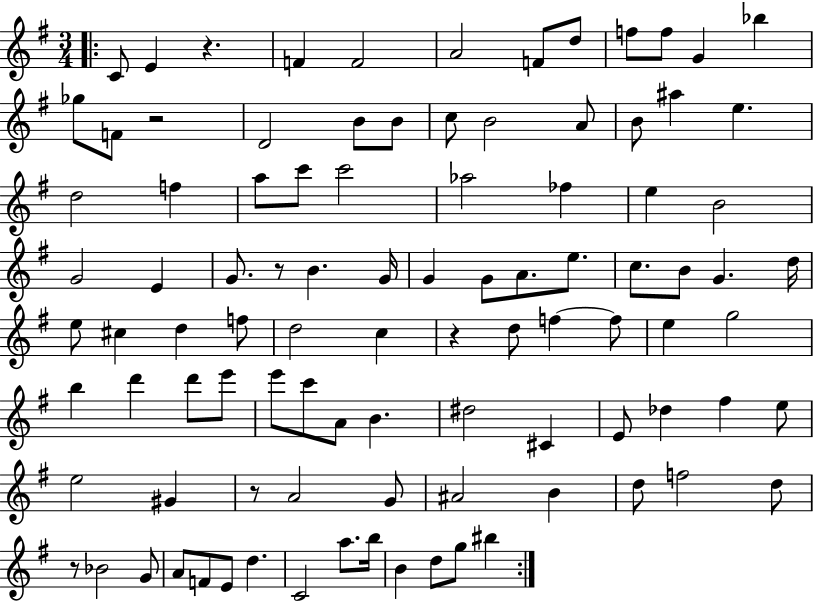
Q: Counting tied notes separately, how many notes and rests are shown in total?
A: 97